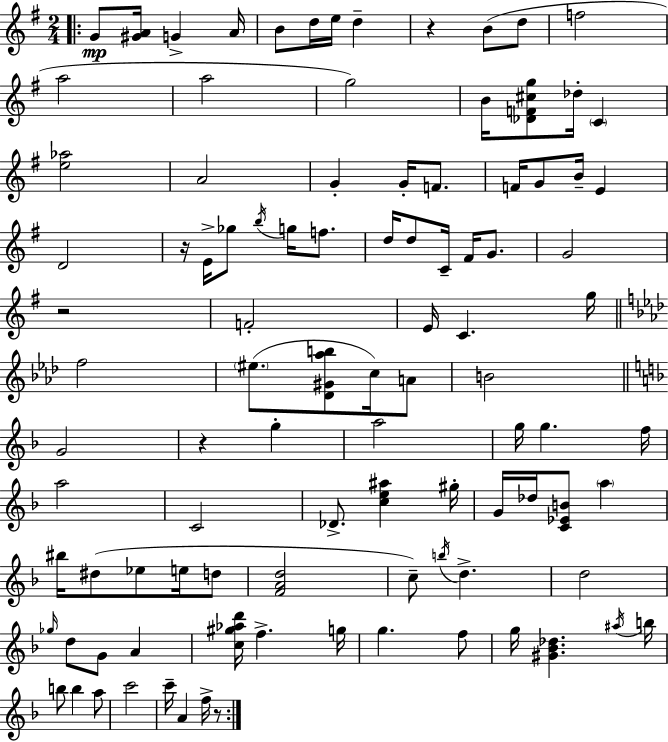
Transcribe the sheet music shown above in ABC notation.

X:1
T:
M:2/4
L:1/8
K:Em
|: !mp!G [^GA]/2 !accent!=G2 A/2 | B d/2 e/2 !tenuto!d2 | z2 (B d | =f4 |
a4 | a4 | g4) | B/2 [_D=F^cg] ._d/2 =C2 |
[e_a]4 | A4 | .G2 .G/2 =F3/2 | =F/2 G !tenuto!B/2 E2 |
D4 | z/2 !accent!E/2 _g {/b/2} =g/2 =f3/2 | d/2 d !tenuto!C/2 F/2 G3/2 | G4 |
z4 | .=F4 | E/2 C3 g/2 ||
K:Ab
f4 | (^e3/2 [D^Ga=b] c/2) =A | =B4 ||
K:Dm
G4 | z2 .g2 | a4 | g/2 g3 f/2 |
a4 | C4 | !accent!_D3/2 [ce^a]2 .^g/2 | G/2 _d/2 [C_E=B] a2 |
^b/2 (^d _e =e/2 =d | [FAd]4 | !tenuto!c) {/=b/2} !accent!d3 | d4 |
{_g/2} d =G A2 | [c^g_ad']/2 !accent!f3 =g/2 | g3 f | g/2 [^GB_d]3 {/^a/2} =b/2 |
=b =b2 a | c'4 | !tenuto!c'/2 A2 !accent!f/2 z :|